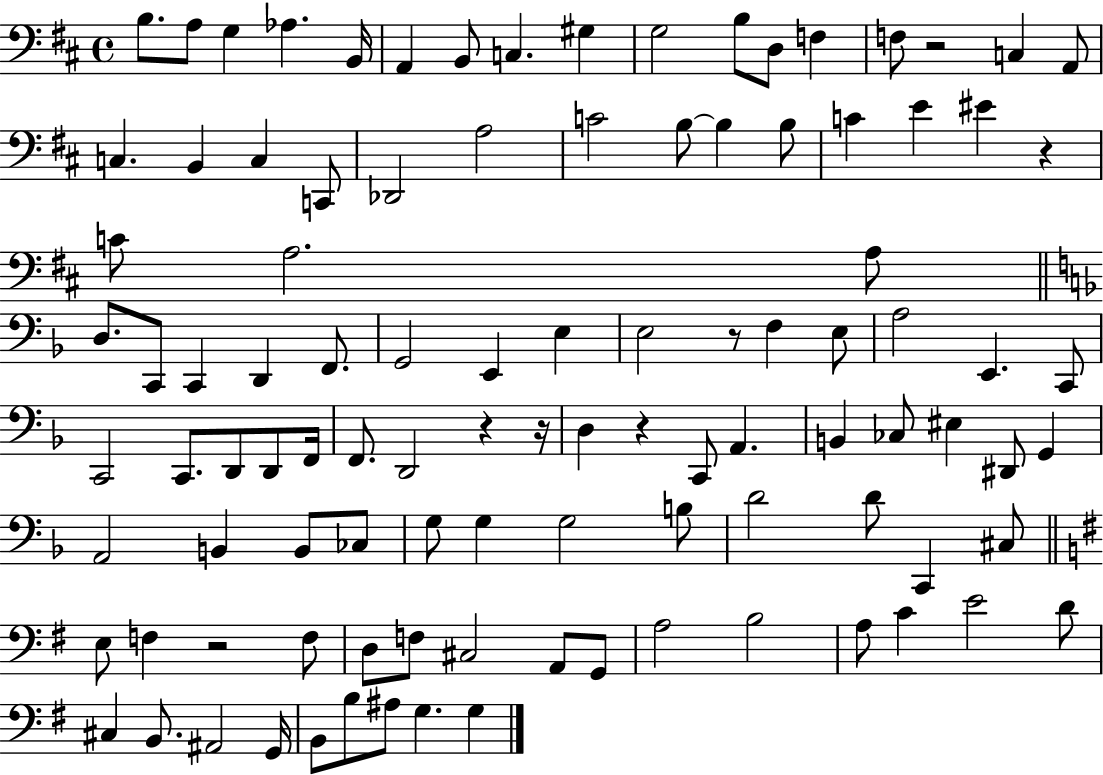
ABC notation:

X:1
T:
M:C
L:1/8
K:D clef=bass
B,3/2 A, G,2 _A,3 B,,/2 | A,,2 B,, =C,3 ^G,2 | G,4 B, D, =F,2 | =F, z4 =C,2 A,, |
=C,3 B,,2 =C,2 =C,, | _D,,4 A,4 | =C4 B,- B,2 B, | =C2 E2 ^E2 z2 |
=C A,6 A, ||
K:F clef=bass
D,3/2 C,, C,,2 D,,2 F,,3/2 | G,,4 E,,2 E,2 | E,4 z F,2 E, | A,4 E,,3 C,, |
C,,4 C,,3/2 D,, D,, F,,/2 | F,,3/2 D,,4 z2 z/2 | D,2 z2 C,, A,,3 | =B,,2 _C, ^E,2 ^D,, G,,2 |
A,,4 =B,,2 =B,, _C, | G, G,2 G,4 =B, | D4 D C,,2 ^C, ||
K:Em clef=bass
E, =F,2 z4 =F, | D, =F, ^C,4 A,, G,, | A,4 B,4 | A, C2 E4 D |
^C,2 B,,3/2 ^A,,4 G,,/2 | B,, B, ^A, G,3 G,2 |]